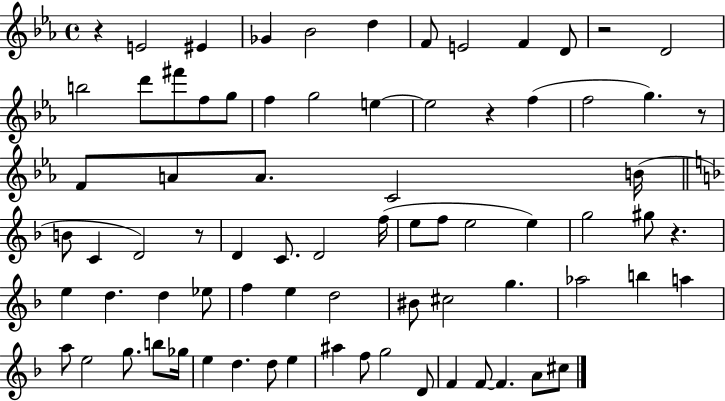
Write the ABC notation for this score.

X:1
T:
M:C
L:1/8
K:Eb
z2 =E4 ^E2 | _G2 B4 d2 | F =E4 F2 D | z4 D4 |
=b4 d' ^f' =f g | f2 g4 =e2- | =e4 z2 (f2 | f4 g3) z |
F =A =A3/2 C4 (=B/2 ||
K:F
=B C2 D4) z | D2 C3/2 D4 (f/2 | e f e4 e2) | g4 ^g z3 |
e2 d3 d2 _e | f2 e2 d4 | ^B ^c4 g3 | _a4 =b2 =a2 |
a e4 g3/2 =b _g/2 | e2 d3 d e2 | ^a2 f g4 D | F2 F- F3 A ^c |]